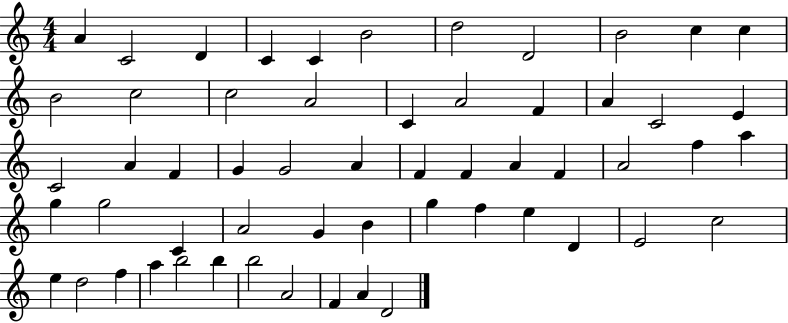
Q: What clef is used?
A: treble